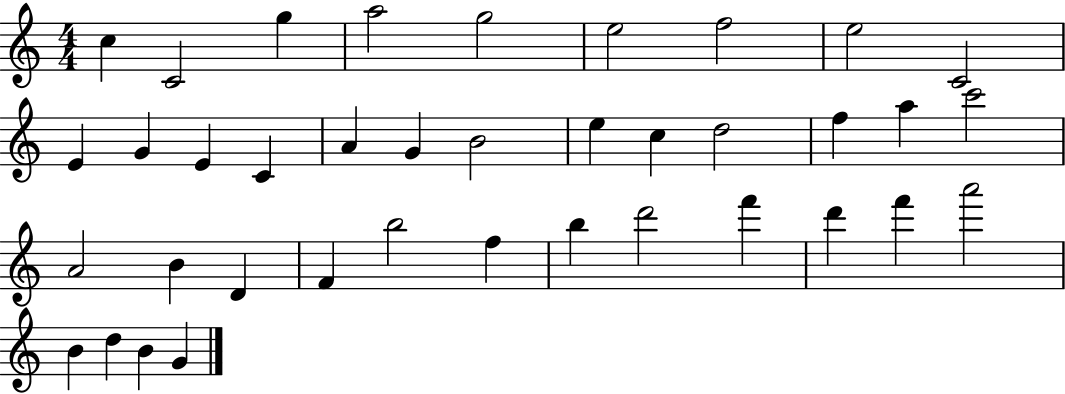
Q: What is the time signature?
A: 4/4